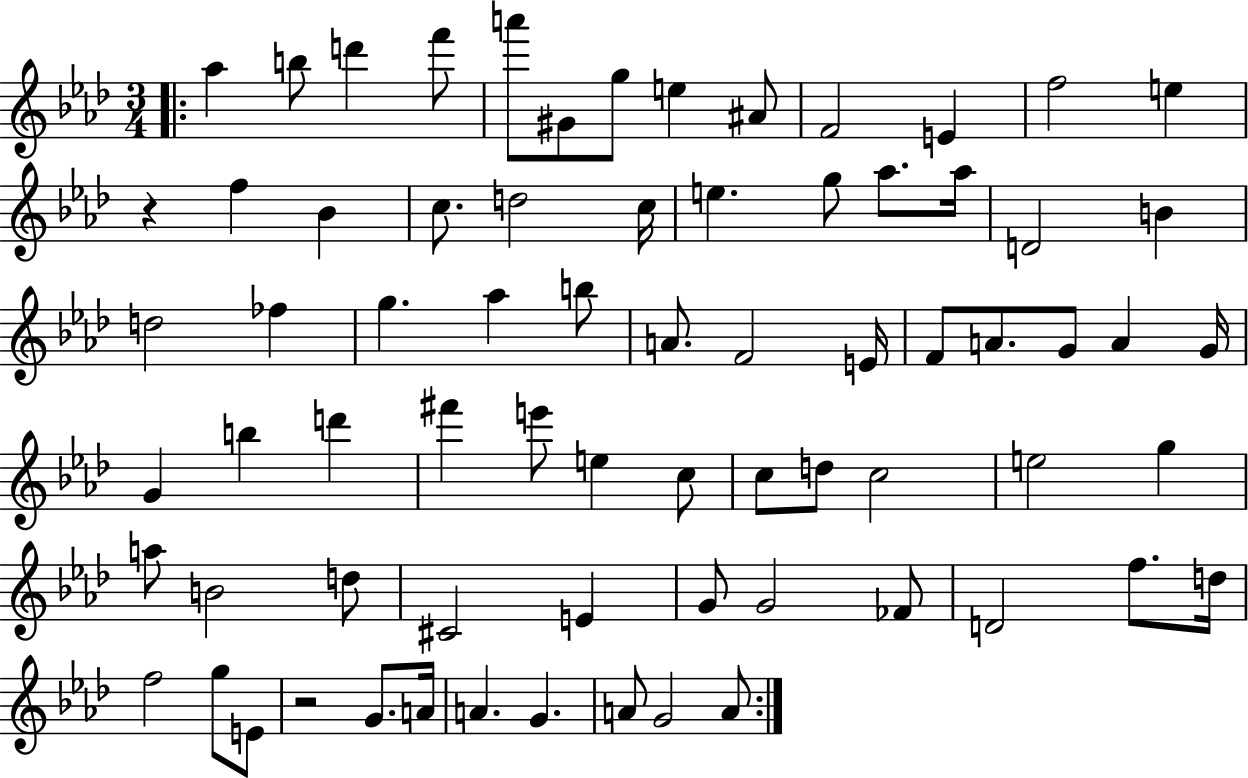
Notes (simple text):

Ab5/q B5/e D6/q F6/e A6/e G#4/e G5/e E5/q A#4/e F4/h E4/q F5/h E5/q R/q F5/q Bb4/q C5/e. D5/h C5/s E5/q. G5/e Ab5/e. Ab5/s D4/h B4/q D5/h Fb5/q G5/q. Ab5/q B5/e A4/e. F4/h E4/s F4/e A4/e. G4/e A4/q G4/s G4/q B5/q D6/q F#6/q E6/e E5/q C5/e C5/e D5/e C5/h E5/h G5/q A5/e B4/h D5/e C#4/h E4/q G4/e G4/h Fb4/e D4/h F5/e. D5/s F5/h G5/e E4/e R/h G4/e. A4/s A4/q. G4/q. A4/e G4/h A4/e